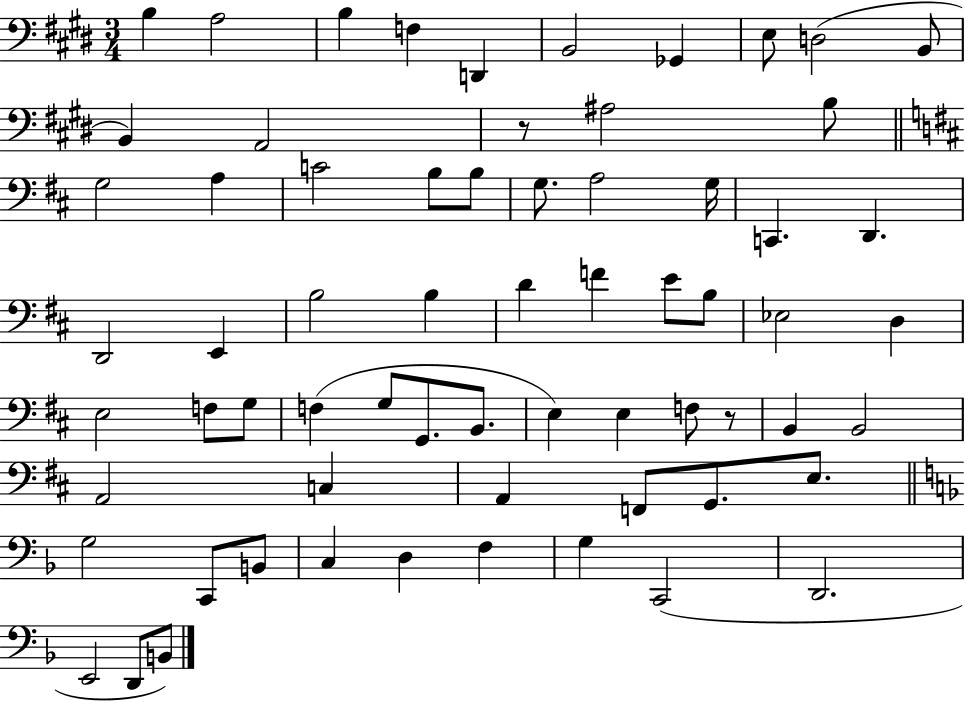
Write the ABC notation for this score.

X:1
T:
M:3/4
L:1/8
K:E clef=bass
B,2 A,4 | B,2 =F,2 =D,,2 | B,,4 _G,,2 | E, (=D,4 B,, |
B,,2) A,,4 | z ^A,4 B, ||
K:D clef=bass
G,4 A,2 | =C4 B, B, | G,3/2 A,4 G,/2 | =C,,3 D,,3 |
D,,4 E,,2 | B,4 B,2 | D2 =F2 E B, | _E,4 D,2 |
E,4 =F, G, | (=F,2 G, G,,3/2 B,,3/2 | E,2) E,2 =F, z | B,,2 B,,4 |
A,,4 =C,2 | A,,2 =F,, G,,3/2 E,3/2 ||
K:F clef=bass
G,4 C,, =B,, | C,2 D,2 F,2 | G,2 (C,,4 | D,,6 |
E,,4 D,, =B,,) |]